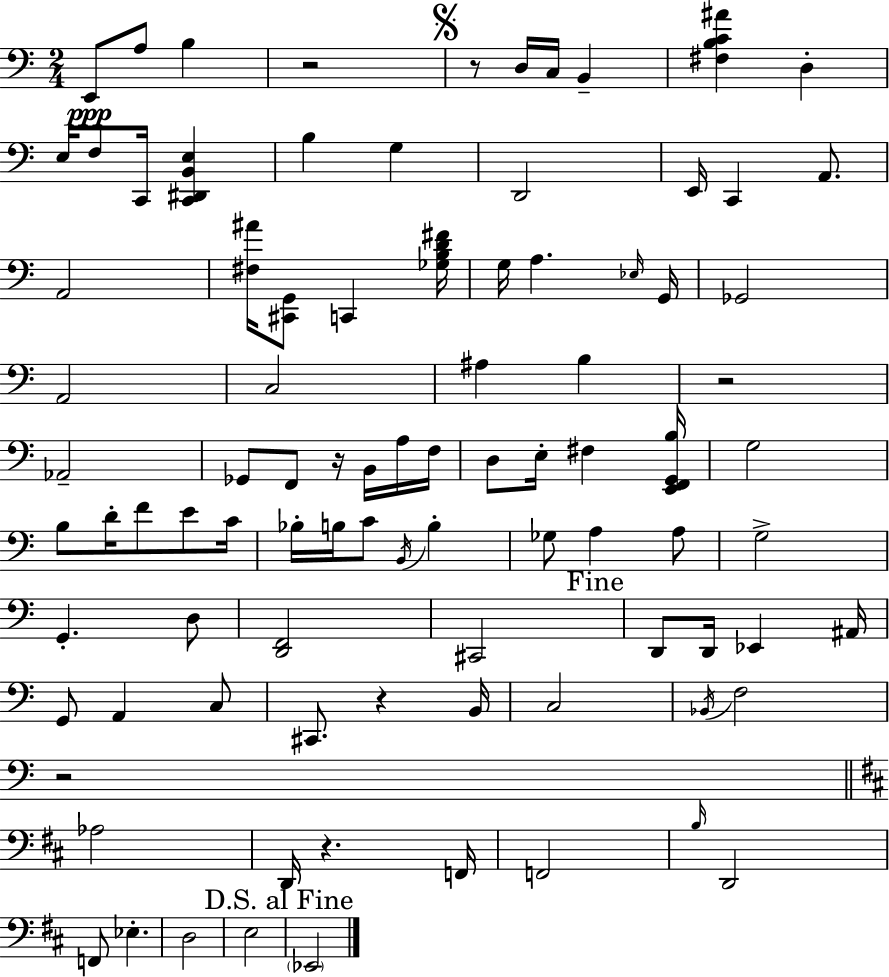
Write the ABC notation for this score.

X:1
T:
M:2/4
L:1/8
K:Am clef=bass
!ppp!E,, A, B,2 | z4 !segno!| z D,/2 C,/2 !tenuto!B,,2 | [^F,B,C^A]2 .D,2 |
E,/2 F, C,,/2 [C,,^D,,B,,E,]2 | B,2 G,2 | D,,4 | E,,/2 C,,2 A,,3/2 |
A,,4 | [^F,^A]/2 [^C,,G,,] =C,,2 [_G,B,D^F]/2 | G,/2 A,3 {_E,/2} G,,/2 | _G,,4 |
A,,4 | C,4 | ^A,2 B,2 | z4 |
!tenuto!_A,,4 | _G,, F,, z/2 B,,/2 A,/2 F,/2 | D, .E,/2 ^F,2 [E,,=F,,G,,B,]/2 | G,4 |
B, .D/2 F E C/2 | ._B,/2 =B,/2 C {/=B,,/2} .=B,2 | _G, A,2 A, | !accent!G,4 |
.G,,3 D, | [D,,F,,]4 | ^C,,4 "^Fine"| D,, D,,/2 _E,,2 ^A,,/2 |
G,, A,,2 C, | ^C,,3/2 z2 B,,/2 | C,4 | {/_B,,/2} F,4 |
z4 ||
K:D clef=bass
_A,4 | D,,/2 z3 =F,,/2 | =F,,4 | {B,/2} D,,4 |
=F,, ._E,3 | D,4 | E,4 | _E,,4 "^D.S. al Fine"|]